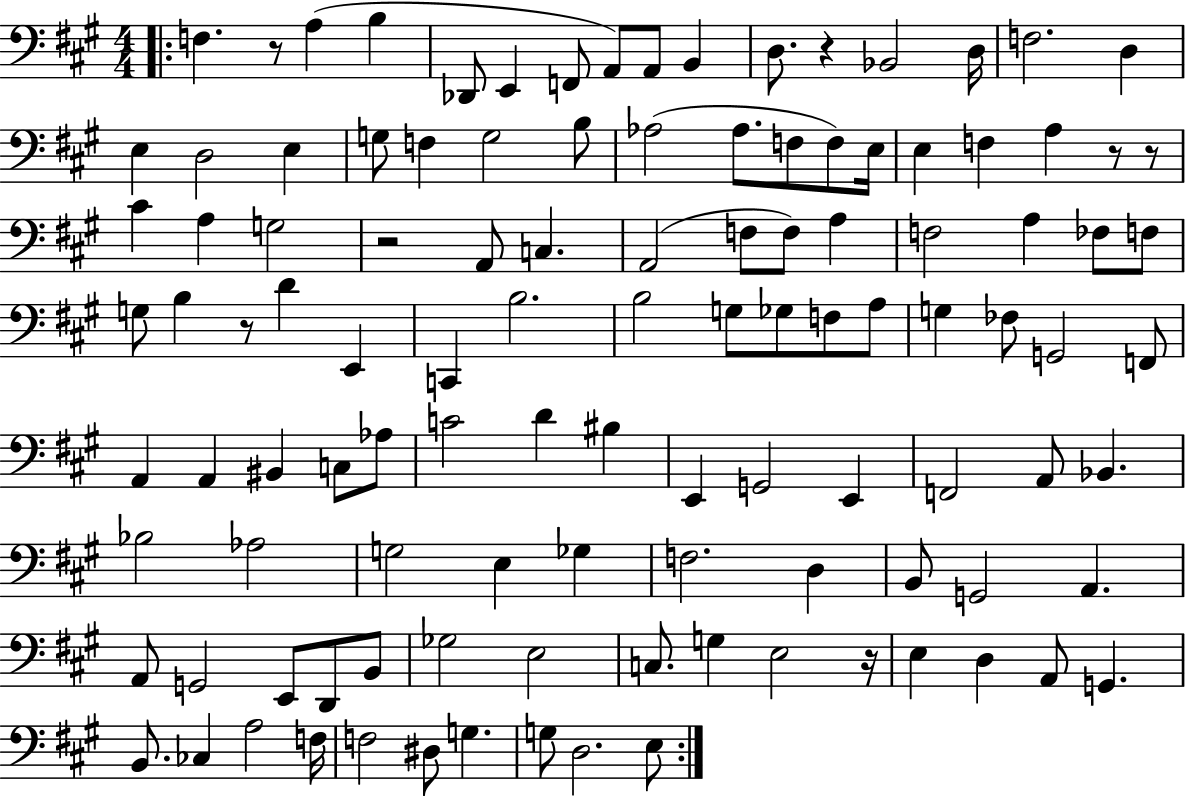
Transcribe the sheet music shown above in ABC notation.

X:1
T:
M:4/4
L:1/8
K:A clef=bass
|: =F,3 z (A,2 B,2 | _D,, E,,2 =F,, A,,) A,, B,,2 | D,3/2 z2 _B,,4 D,/2 | =F,6 D,2 |
E,2 D,4 E,2 | =G, =F,2 =G,4 B, | (_A,4 _A,3/2 =F, =F,) E,/2 | E,2 =F,2 A,2 z z |
C2 A,2 =G,4 | z4 A,, =C,3 | (A,,4 =F, =F,) A,2 | =F,4 A,2 _F, =F, |
=G, B,2 z D2 E,,2 | =C,,2 B,6 | B,4 =G, _G, =F, A, | =G,2 _F, =G,,4 =F,, |
A,,2 A,,2 ^B,,2 =C, _A, | =C4 D2 ^B,2 | E,,2 =G,,4 E,,2 | =F,,4 A,, _B,,3 |
_B,4 _A,4 | =G,4 E,2 _G,2 | =F,6 D,2 | B,, =G,,4 A,,3 |
A,, =G,,4 E,, D,, B,, | _G,4 E,4 | =C,3/2 =G,2 E,4 z/2 | E,2 D,2 A,, =G,,3 |
B,,3/2 _C,2 A,4 =F,/2 | =F,4 ^D, =G,3 | =G, D,6 E, :|